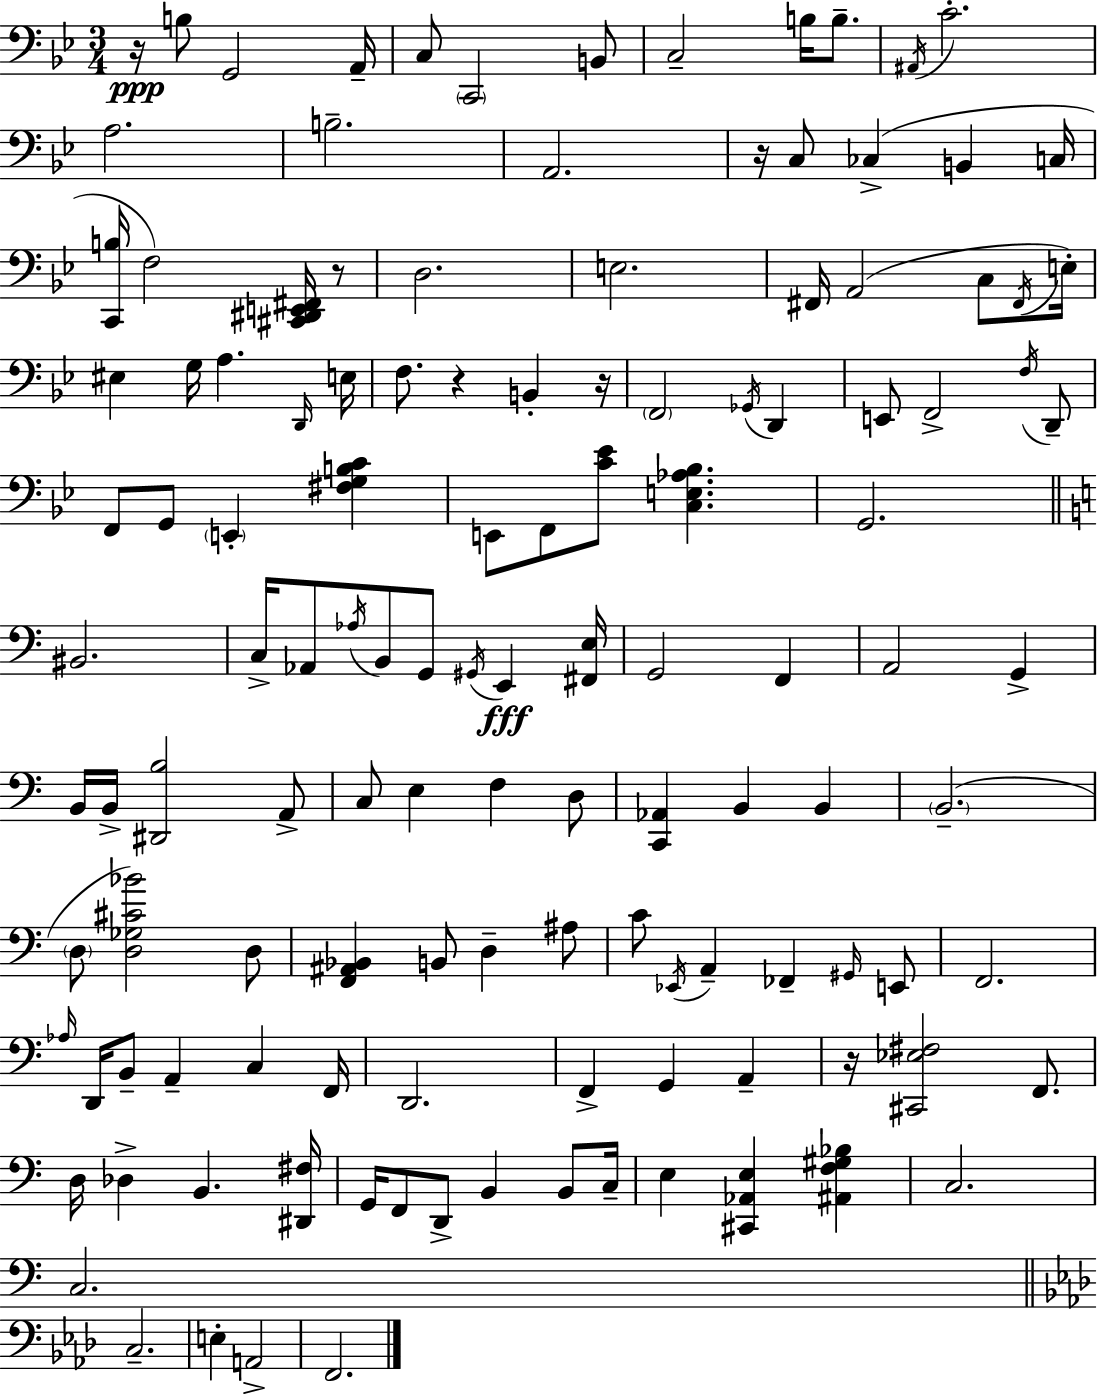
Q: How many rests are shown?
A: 6